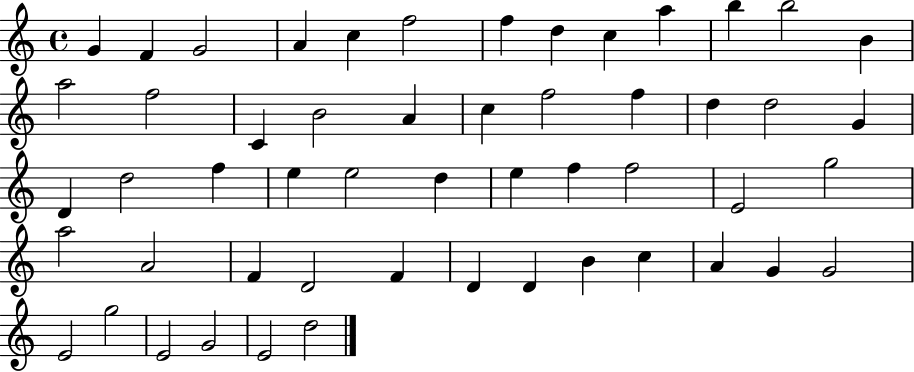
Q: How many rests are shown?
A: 0